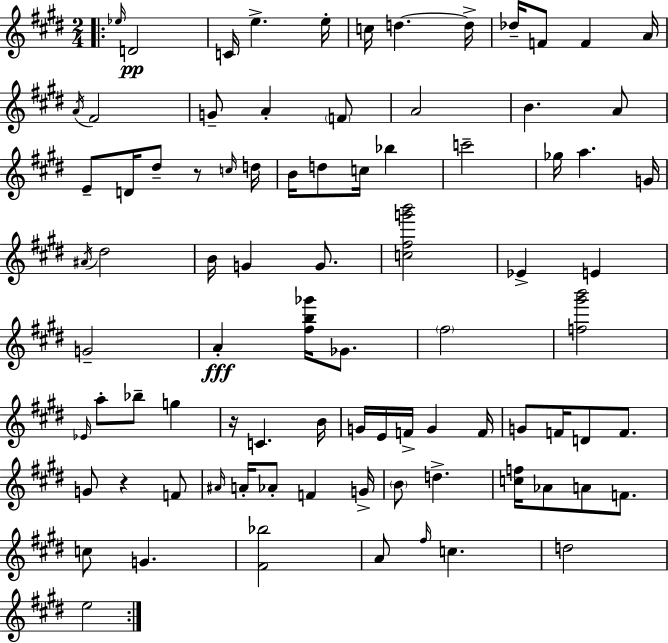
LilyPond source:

{
  \clef treble
  \numericTimeSignature
  \time 2/4
  \key e \major
  \repeat volta 2 { \bar ".|:" \grace { ees''16 }\pp d'2 | c'16 e''4.-> e''16-. | c''16 d''4.~ d''16-> | des''16-- f'8 f'4 a'16 | \break \acciaccatura { a'16 } fis'2 | g'8-- a'4-. \parenthesize f'8 | a'2 | b'4. a'8 | \break e'8-- d'16 dis''8-- r8 \grace { c''16 } d''16 | b'16 d''8 c''16 bes''4 | c'''2-- | ges''16 a''4. g'16 | \break \acciaccatura { ais'16 } dis''2 | b'16 g'4 g'8. | <c'' fis'' g''' b'''>2 | ees'4-> e'4 | \break g'2-- | a'4-.\fff <fis'' b'' ges'''>16 ges'8. | \parenthesize fis''2 | <f'' gis''' b'''>2 | \break \grace { ees'16 } a''8-. bes''8-- g''4 | r16 c'4. b'16 | g'16 e'16 f'16-> g'4 f'16 | g'8 f'16 d'8 f'8. | \break g'8 r4 f'8 | \grace { ais'16 } a'16-. aes'8-. f'4 g'16-> | \parenthesize b'8 d''4.-> | <c'' f''>16 aes'8 a'8 f'8. | \break c''8 g'4. | <fis' bes''>2 | a'8 \grace { fis''16 } c''4. | d''2 | \break e''2 | }
}